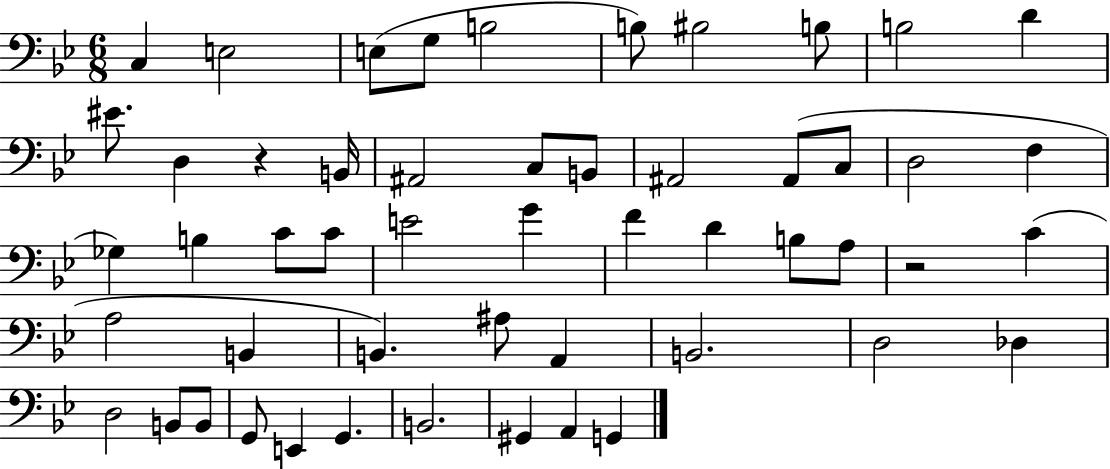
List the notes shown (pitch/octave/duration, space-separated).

C3/q E3/h E3/e G3/e B3/h B3/e B#3/h B3/e B3/h D4/q E#4/e. D3/q R/q B2/s A#2/h C3/e B2/e A#2/h A#2/e C3/e D3/h F3/q Gb3/q B3/q C4/e C4/e E4/h G4/q F4/q D4/q B3/e A3/e R/h C4/q A3/h B2/q B2/q. A#3/e A2/q B2/h. D3/h Db3/q D3/h B2/e B2/e G2/e E2/q G2/q. B2/h. G#2/q A2/q G2/q